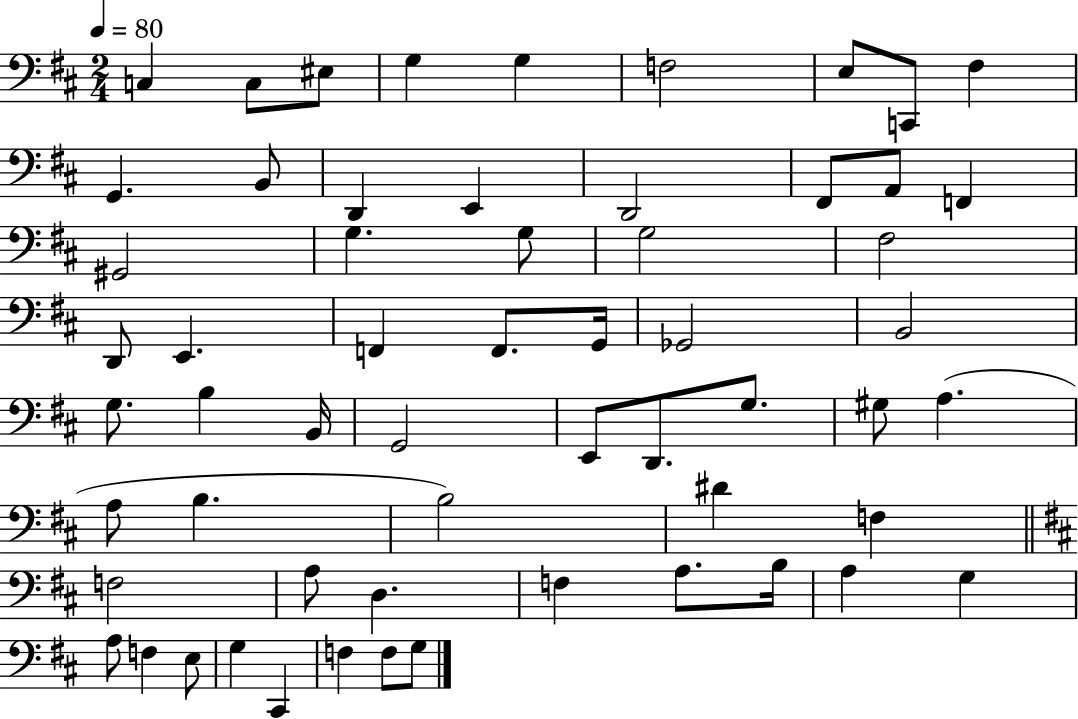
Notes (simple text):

C3/q C3/e E#3/e G3/q G3/q F3/h E3/e C2/e F#3/q G2/q. B2/e D2/q E2/q D2/h F#2/e A2/e F2/q G#2/h G3/q. G3/e G3/h F#3/h D2/e E2/q. F2/q F2/e. G2/s Gb2/h B2/h G3/e. B3/q B2/s G2/h E2/e D2/e. G3/e. G#3/e A3/q. A3/e B3/q. B3/h D#4/q F3/q F3/h A3/e D3/q. F3/q A3/e. B3/s A3/q G3/q A3/e F3/q E3/e G3/q C#2/q F3/q F3/e G3/e